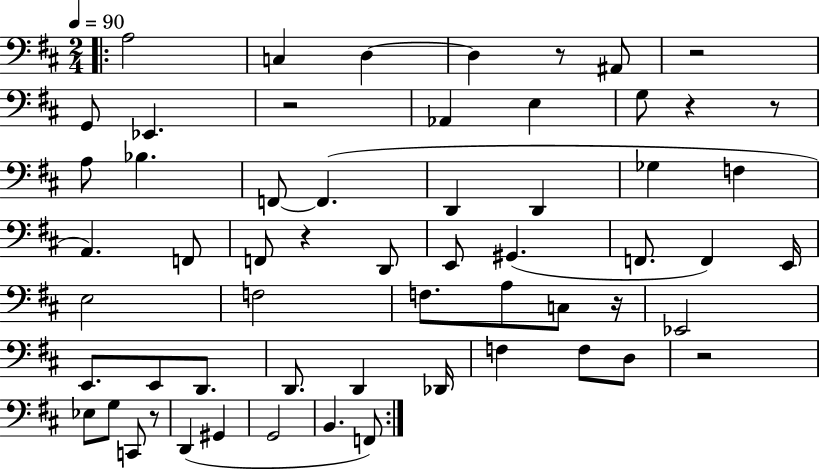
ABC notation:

X:1
T:
M:2/4
L:1/8
Q:1/4=90
K:D clef=bass
|: A,4 | =C,2 D,2- | D,2 z ^A,, | z4 |
G,, _E,,3 | z4 | _A,,2 E,2 | G, z2 z |
A, _B,3 | =F,,- (=F,,3 | D,,2 D,,2 | _G,2 =F,2 |
A,,3) =F,, | =F,, z2 D,, | E,, (^G,,3 | =F,,3/2 =F,,2) E,,/2 |
E,4 | =F,4 | =F,3/2 A, =C, z/2 | _E,,4 |
E,,3/2 E,, D,,3/2 | D,,3/2 D,,2 _D,,/2 | =F,2 =F, D, | z4 |
_E, G, =C,, z | (D,,2 ^G,,2 | G,,4 | B,,3 =F,,) :|